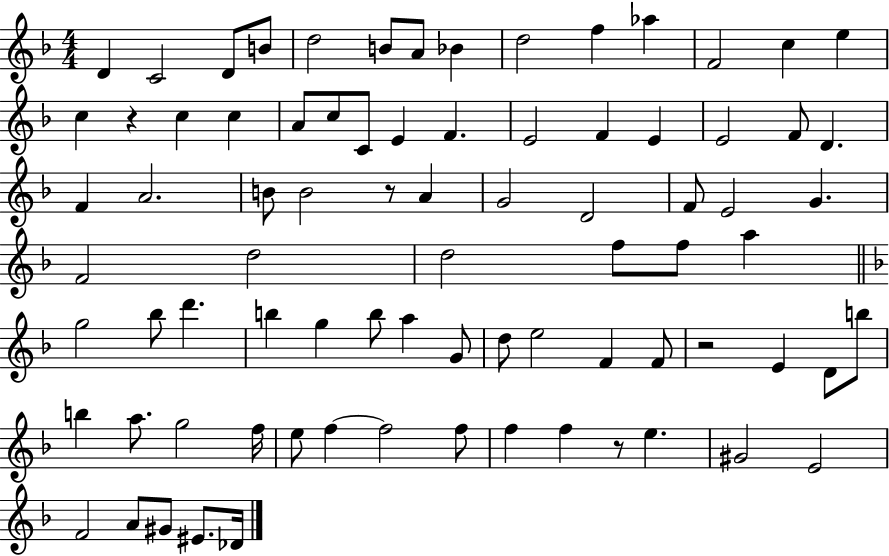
X:1
T:
M:4/4
L:1/8
K:F
D2 C4 D =B | d4 =B A _B2 | d4 f2 _a2 | F4 c2 e2 |
c2 z2 c2 c2 | A c C E2 F3 | E4 F2 E2 | E4 F D3 |
F2 A6 | =B =B4 z A2 | G4 D4 | F E4 G3 |
F4 d4 | d4 f f a2 ||
K:F
g4 b d'3 | =b2 g2 =b a2 G | d e4 F2 F | z4 E2 D =b |
=b2 a3/2 g4 f/2 | e f2- f4 f | f2 f2 z e3 | ^G4 E4 |
F4 A ^G ^E3/2 _D/2 |]